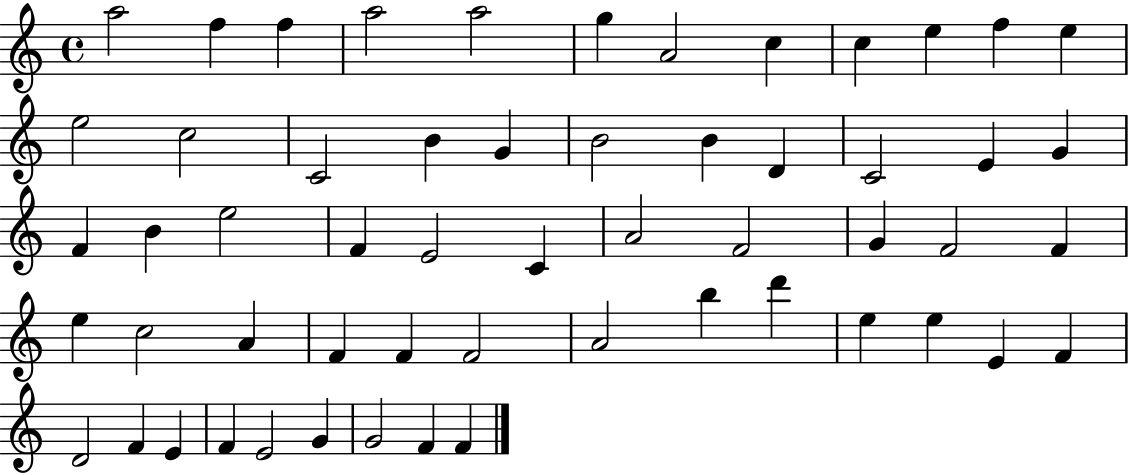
X:1
T:
M:C
L:1/8
K:C
a4 f2 f2 | a4 a4 | g2 A4 c2 | c2 e2 f2 e2 |
e4 c4 | C4 B2 G2 | B4 B2 D2 | C4 E2 G2 |
F2 B2 e4 | F2 E4 C2 | A4 F4 | G2 F4 F2 |
e2 c4 A2 | F2 F2 F4 | A4 b2 d'2 | e2 e2 E2 F2 |
D4 F2 E2 | F2 E4 G2 | G4 F2 F2 |]